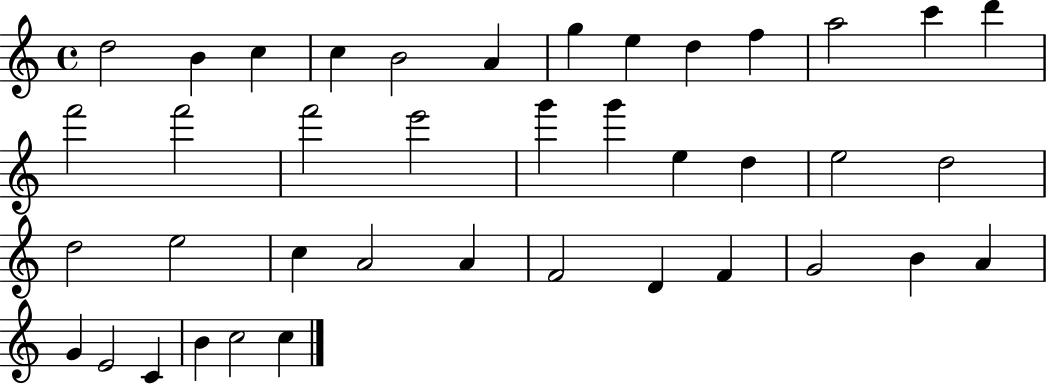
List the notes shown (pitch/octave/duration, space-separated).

D5/h B4/q C5/q C5/q B4/h A4/q G5/q E5/q D5/q F5/q A5/h C6/q D6/q F6/h F6/h F6/h E6/h G6/q G6/q E5/q D5/q E5/h D5/h D5/h E5/h C5/q A4/h A4/q F4/h D4/q F4/q G4/h B4/q A4/q G4/q E4/h C4/q B4/q C5/h C5/q